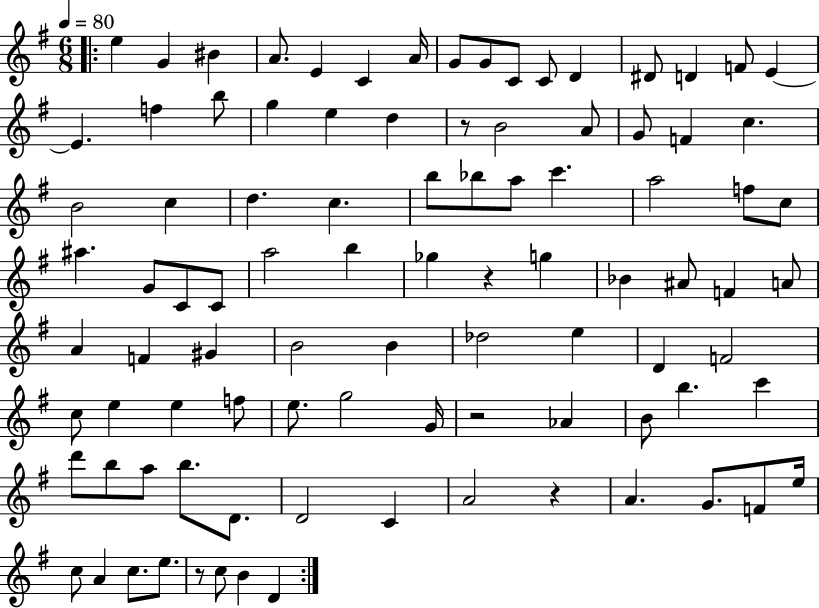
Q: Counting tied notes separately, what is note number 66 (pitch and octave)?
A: G4